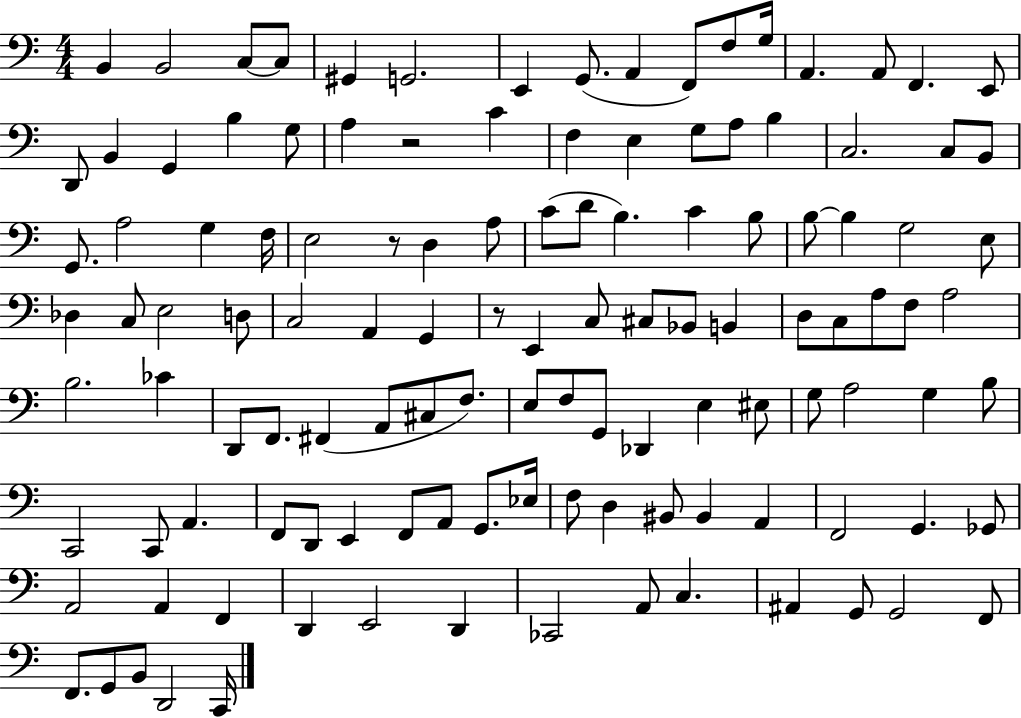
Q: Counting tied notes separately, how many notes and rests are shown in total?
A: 121